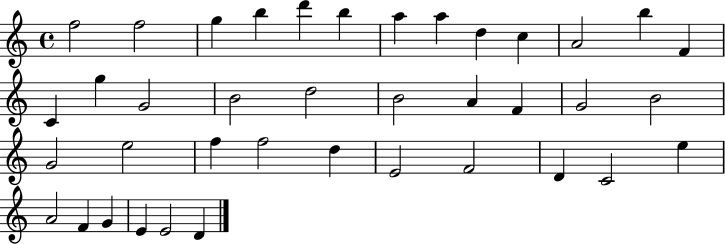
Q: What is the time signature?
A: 4/4